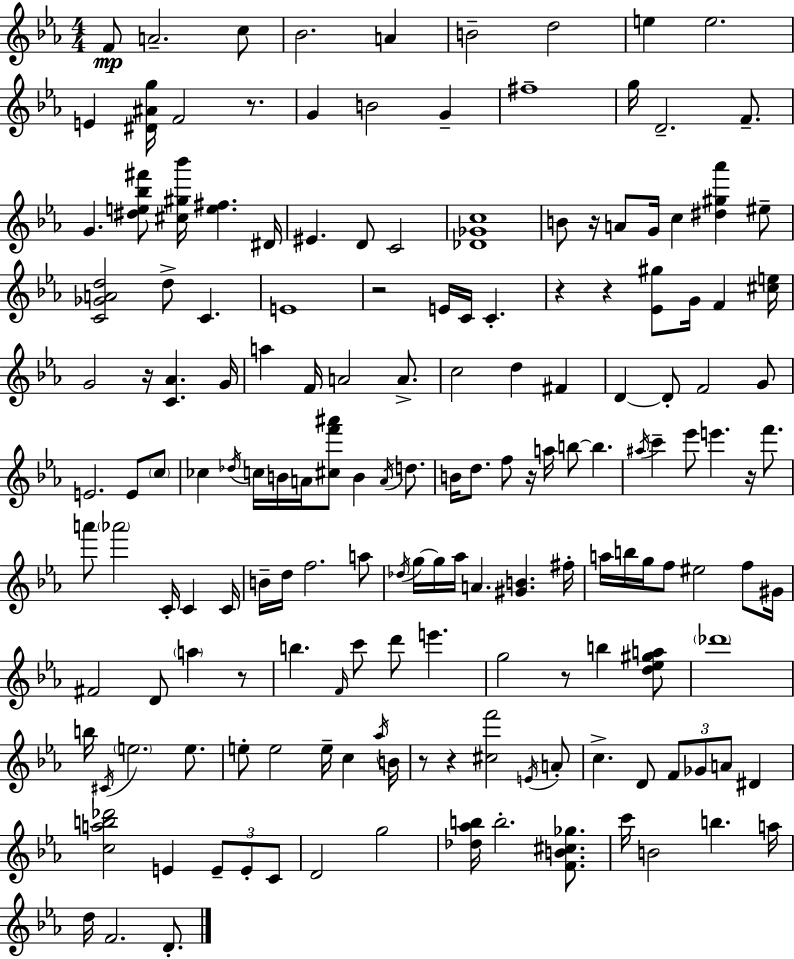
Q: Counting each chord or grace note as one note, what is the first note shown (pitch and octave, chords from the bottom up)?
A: F4